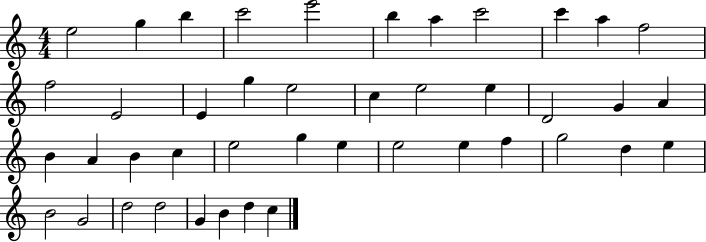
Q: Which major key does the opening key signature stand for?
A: C major